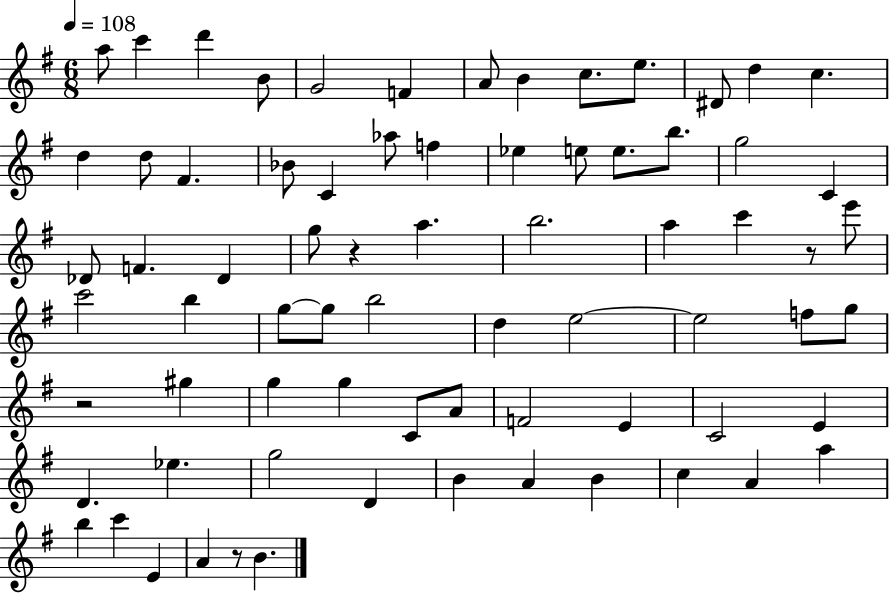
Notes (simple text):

A5/e C6/q D6/q B4/e G4/h F4/q A4/e B4/q C5/e. E5/e. D#4/e D5/q C5/q. D5/q D5/e F#4/q. Bb4/e C4/q Ab5/e F5/q Eb5/q E5/e E5/e. B5/e. G5/h C4/q Db4/e F4/q. Db4/q G5/e R/q A5/q. B5/h. A5/q C6/q R/e E6/e C6/h B5/q G5/e G5/e B5/h D5/q E5/h E5/h F5/e G5/e R/h G#5/q G5/q G5/q C4/e A4/e F4/h E4/q C4/h E4/q D4/q. Eb5/q. G5/h D4/q B4/q A4/q B4/q C5/q A4/q A5/q B5/q C6/q E4/q A4/q R/e B4/q.